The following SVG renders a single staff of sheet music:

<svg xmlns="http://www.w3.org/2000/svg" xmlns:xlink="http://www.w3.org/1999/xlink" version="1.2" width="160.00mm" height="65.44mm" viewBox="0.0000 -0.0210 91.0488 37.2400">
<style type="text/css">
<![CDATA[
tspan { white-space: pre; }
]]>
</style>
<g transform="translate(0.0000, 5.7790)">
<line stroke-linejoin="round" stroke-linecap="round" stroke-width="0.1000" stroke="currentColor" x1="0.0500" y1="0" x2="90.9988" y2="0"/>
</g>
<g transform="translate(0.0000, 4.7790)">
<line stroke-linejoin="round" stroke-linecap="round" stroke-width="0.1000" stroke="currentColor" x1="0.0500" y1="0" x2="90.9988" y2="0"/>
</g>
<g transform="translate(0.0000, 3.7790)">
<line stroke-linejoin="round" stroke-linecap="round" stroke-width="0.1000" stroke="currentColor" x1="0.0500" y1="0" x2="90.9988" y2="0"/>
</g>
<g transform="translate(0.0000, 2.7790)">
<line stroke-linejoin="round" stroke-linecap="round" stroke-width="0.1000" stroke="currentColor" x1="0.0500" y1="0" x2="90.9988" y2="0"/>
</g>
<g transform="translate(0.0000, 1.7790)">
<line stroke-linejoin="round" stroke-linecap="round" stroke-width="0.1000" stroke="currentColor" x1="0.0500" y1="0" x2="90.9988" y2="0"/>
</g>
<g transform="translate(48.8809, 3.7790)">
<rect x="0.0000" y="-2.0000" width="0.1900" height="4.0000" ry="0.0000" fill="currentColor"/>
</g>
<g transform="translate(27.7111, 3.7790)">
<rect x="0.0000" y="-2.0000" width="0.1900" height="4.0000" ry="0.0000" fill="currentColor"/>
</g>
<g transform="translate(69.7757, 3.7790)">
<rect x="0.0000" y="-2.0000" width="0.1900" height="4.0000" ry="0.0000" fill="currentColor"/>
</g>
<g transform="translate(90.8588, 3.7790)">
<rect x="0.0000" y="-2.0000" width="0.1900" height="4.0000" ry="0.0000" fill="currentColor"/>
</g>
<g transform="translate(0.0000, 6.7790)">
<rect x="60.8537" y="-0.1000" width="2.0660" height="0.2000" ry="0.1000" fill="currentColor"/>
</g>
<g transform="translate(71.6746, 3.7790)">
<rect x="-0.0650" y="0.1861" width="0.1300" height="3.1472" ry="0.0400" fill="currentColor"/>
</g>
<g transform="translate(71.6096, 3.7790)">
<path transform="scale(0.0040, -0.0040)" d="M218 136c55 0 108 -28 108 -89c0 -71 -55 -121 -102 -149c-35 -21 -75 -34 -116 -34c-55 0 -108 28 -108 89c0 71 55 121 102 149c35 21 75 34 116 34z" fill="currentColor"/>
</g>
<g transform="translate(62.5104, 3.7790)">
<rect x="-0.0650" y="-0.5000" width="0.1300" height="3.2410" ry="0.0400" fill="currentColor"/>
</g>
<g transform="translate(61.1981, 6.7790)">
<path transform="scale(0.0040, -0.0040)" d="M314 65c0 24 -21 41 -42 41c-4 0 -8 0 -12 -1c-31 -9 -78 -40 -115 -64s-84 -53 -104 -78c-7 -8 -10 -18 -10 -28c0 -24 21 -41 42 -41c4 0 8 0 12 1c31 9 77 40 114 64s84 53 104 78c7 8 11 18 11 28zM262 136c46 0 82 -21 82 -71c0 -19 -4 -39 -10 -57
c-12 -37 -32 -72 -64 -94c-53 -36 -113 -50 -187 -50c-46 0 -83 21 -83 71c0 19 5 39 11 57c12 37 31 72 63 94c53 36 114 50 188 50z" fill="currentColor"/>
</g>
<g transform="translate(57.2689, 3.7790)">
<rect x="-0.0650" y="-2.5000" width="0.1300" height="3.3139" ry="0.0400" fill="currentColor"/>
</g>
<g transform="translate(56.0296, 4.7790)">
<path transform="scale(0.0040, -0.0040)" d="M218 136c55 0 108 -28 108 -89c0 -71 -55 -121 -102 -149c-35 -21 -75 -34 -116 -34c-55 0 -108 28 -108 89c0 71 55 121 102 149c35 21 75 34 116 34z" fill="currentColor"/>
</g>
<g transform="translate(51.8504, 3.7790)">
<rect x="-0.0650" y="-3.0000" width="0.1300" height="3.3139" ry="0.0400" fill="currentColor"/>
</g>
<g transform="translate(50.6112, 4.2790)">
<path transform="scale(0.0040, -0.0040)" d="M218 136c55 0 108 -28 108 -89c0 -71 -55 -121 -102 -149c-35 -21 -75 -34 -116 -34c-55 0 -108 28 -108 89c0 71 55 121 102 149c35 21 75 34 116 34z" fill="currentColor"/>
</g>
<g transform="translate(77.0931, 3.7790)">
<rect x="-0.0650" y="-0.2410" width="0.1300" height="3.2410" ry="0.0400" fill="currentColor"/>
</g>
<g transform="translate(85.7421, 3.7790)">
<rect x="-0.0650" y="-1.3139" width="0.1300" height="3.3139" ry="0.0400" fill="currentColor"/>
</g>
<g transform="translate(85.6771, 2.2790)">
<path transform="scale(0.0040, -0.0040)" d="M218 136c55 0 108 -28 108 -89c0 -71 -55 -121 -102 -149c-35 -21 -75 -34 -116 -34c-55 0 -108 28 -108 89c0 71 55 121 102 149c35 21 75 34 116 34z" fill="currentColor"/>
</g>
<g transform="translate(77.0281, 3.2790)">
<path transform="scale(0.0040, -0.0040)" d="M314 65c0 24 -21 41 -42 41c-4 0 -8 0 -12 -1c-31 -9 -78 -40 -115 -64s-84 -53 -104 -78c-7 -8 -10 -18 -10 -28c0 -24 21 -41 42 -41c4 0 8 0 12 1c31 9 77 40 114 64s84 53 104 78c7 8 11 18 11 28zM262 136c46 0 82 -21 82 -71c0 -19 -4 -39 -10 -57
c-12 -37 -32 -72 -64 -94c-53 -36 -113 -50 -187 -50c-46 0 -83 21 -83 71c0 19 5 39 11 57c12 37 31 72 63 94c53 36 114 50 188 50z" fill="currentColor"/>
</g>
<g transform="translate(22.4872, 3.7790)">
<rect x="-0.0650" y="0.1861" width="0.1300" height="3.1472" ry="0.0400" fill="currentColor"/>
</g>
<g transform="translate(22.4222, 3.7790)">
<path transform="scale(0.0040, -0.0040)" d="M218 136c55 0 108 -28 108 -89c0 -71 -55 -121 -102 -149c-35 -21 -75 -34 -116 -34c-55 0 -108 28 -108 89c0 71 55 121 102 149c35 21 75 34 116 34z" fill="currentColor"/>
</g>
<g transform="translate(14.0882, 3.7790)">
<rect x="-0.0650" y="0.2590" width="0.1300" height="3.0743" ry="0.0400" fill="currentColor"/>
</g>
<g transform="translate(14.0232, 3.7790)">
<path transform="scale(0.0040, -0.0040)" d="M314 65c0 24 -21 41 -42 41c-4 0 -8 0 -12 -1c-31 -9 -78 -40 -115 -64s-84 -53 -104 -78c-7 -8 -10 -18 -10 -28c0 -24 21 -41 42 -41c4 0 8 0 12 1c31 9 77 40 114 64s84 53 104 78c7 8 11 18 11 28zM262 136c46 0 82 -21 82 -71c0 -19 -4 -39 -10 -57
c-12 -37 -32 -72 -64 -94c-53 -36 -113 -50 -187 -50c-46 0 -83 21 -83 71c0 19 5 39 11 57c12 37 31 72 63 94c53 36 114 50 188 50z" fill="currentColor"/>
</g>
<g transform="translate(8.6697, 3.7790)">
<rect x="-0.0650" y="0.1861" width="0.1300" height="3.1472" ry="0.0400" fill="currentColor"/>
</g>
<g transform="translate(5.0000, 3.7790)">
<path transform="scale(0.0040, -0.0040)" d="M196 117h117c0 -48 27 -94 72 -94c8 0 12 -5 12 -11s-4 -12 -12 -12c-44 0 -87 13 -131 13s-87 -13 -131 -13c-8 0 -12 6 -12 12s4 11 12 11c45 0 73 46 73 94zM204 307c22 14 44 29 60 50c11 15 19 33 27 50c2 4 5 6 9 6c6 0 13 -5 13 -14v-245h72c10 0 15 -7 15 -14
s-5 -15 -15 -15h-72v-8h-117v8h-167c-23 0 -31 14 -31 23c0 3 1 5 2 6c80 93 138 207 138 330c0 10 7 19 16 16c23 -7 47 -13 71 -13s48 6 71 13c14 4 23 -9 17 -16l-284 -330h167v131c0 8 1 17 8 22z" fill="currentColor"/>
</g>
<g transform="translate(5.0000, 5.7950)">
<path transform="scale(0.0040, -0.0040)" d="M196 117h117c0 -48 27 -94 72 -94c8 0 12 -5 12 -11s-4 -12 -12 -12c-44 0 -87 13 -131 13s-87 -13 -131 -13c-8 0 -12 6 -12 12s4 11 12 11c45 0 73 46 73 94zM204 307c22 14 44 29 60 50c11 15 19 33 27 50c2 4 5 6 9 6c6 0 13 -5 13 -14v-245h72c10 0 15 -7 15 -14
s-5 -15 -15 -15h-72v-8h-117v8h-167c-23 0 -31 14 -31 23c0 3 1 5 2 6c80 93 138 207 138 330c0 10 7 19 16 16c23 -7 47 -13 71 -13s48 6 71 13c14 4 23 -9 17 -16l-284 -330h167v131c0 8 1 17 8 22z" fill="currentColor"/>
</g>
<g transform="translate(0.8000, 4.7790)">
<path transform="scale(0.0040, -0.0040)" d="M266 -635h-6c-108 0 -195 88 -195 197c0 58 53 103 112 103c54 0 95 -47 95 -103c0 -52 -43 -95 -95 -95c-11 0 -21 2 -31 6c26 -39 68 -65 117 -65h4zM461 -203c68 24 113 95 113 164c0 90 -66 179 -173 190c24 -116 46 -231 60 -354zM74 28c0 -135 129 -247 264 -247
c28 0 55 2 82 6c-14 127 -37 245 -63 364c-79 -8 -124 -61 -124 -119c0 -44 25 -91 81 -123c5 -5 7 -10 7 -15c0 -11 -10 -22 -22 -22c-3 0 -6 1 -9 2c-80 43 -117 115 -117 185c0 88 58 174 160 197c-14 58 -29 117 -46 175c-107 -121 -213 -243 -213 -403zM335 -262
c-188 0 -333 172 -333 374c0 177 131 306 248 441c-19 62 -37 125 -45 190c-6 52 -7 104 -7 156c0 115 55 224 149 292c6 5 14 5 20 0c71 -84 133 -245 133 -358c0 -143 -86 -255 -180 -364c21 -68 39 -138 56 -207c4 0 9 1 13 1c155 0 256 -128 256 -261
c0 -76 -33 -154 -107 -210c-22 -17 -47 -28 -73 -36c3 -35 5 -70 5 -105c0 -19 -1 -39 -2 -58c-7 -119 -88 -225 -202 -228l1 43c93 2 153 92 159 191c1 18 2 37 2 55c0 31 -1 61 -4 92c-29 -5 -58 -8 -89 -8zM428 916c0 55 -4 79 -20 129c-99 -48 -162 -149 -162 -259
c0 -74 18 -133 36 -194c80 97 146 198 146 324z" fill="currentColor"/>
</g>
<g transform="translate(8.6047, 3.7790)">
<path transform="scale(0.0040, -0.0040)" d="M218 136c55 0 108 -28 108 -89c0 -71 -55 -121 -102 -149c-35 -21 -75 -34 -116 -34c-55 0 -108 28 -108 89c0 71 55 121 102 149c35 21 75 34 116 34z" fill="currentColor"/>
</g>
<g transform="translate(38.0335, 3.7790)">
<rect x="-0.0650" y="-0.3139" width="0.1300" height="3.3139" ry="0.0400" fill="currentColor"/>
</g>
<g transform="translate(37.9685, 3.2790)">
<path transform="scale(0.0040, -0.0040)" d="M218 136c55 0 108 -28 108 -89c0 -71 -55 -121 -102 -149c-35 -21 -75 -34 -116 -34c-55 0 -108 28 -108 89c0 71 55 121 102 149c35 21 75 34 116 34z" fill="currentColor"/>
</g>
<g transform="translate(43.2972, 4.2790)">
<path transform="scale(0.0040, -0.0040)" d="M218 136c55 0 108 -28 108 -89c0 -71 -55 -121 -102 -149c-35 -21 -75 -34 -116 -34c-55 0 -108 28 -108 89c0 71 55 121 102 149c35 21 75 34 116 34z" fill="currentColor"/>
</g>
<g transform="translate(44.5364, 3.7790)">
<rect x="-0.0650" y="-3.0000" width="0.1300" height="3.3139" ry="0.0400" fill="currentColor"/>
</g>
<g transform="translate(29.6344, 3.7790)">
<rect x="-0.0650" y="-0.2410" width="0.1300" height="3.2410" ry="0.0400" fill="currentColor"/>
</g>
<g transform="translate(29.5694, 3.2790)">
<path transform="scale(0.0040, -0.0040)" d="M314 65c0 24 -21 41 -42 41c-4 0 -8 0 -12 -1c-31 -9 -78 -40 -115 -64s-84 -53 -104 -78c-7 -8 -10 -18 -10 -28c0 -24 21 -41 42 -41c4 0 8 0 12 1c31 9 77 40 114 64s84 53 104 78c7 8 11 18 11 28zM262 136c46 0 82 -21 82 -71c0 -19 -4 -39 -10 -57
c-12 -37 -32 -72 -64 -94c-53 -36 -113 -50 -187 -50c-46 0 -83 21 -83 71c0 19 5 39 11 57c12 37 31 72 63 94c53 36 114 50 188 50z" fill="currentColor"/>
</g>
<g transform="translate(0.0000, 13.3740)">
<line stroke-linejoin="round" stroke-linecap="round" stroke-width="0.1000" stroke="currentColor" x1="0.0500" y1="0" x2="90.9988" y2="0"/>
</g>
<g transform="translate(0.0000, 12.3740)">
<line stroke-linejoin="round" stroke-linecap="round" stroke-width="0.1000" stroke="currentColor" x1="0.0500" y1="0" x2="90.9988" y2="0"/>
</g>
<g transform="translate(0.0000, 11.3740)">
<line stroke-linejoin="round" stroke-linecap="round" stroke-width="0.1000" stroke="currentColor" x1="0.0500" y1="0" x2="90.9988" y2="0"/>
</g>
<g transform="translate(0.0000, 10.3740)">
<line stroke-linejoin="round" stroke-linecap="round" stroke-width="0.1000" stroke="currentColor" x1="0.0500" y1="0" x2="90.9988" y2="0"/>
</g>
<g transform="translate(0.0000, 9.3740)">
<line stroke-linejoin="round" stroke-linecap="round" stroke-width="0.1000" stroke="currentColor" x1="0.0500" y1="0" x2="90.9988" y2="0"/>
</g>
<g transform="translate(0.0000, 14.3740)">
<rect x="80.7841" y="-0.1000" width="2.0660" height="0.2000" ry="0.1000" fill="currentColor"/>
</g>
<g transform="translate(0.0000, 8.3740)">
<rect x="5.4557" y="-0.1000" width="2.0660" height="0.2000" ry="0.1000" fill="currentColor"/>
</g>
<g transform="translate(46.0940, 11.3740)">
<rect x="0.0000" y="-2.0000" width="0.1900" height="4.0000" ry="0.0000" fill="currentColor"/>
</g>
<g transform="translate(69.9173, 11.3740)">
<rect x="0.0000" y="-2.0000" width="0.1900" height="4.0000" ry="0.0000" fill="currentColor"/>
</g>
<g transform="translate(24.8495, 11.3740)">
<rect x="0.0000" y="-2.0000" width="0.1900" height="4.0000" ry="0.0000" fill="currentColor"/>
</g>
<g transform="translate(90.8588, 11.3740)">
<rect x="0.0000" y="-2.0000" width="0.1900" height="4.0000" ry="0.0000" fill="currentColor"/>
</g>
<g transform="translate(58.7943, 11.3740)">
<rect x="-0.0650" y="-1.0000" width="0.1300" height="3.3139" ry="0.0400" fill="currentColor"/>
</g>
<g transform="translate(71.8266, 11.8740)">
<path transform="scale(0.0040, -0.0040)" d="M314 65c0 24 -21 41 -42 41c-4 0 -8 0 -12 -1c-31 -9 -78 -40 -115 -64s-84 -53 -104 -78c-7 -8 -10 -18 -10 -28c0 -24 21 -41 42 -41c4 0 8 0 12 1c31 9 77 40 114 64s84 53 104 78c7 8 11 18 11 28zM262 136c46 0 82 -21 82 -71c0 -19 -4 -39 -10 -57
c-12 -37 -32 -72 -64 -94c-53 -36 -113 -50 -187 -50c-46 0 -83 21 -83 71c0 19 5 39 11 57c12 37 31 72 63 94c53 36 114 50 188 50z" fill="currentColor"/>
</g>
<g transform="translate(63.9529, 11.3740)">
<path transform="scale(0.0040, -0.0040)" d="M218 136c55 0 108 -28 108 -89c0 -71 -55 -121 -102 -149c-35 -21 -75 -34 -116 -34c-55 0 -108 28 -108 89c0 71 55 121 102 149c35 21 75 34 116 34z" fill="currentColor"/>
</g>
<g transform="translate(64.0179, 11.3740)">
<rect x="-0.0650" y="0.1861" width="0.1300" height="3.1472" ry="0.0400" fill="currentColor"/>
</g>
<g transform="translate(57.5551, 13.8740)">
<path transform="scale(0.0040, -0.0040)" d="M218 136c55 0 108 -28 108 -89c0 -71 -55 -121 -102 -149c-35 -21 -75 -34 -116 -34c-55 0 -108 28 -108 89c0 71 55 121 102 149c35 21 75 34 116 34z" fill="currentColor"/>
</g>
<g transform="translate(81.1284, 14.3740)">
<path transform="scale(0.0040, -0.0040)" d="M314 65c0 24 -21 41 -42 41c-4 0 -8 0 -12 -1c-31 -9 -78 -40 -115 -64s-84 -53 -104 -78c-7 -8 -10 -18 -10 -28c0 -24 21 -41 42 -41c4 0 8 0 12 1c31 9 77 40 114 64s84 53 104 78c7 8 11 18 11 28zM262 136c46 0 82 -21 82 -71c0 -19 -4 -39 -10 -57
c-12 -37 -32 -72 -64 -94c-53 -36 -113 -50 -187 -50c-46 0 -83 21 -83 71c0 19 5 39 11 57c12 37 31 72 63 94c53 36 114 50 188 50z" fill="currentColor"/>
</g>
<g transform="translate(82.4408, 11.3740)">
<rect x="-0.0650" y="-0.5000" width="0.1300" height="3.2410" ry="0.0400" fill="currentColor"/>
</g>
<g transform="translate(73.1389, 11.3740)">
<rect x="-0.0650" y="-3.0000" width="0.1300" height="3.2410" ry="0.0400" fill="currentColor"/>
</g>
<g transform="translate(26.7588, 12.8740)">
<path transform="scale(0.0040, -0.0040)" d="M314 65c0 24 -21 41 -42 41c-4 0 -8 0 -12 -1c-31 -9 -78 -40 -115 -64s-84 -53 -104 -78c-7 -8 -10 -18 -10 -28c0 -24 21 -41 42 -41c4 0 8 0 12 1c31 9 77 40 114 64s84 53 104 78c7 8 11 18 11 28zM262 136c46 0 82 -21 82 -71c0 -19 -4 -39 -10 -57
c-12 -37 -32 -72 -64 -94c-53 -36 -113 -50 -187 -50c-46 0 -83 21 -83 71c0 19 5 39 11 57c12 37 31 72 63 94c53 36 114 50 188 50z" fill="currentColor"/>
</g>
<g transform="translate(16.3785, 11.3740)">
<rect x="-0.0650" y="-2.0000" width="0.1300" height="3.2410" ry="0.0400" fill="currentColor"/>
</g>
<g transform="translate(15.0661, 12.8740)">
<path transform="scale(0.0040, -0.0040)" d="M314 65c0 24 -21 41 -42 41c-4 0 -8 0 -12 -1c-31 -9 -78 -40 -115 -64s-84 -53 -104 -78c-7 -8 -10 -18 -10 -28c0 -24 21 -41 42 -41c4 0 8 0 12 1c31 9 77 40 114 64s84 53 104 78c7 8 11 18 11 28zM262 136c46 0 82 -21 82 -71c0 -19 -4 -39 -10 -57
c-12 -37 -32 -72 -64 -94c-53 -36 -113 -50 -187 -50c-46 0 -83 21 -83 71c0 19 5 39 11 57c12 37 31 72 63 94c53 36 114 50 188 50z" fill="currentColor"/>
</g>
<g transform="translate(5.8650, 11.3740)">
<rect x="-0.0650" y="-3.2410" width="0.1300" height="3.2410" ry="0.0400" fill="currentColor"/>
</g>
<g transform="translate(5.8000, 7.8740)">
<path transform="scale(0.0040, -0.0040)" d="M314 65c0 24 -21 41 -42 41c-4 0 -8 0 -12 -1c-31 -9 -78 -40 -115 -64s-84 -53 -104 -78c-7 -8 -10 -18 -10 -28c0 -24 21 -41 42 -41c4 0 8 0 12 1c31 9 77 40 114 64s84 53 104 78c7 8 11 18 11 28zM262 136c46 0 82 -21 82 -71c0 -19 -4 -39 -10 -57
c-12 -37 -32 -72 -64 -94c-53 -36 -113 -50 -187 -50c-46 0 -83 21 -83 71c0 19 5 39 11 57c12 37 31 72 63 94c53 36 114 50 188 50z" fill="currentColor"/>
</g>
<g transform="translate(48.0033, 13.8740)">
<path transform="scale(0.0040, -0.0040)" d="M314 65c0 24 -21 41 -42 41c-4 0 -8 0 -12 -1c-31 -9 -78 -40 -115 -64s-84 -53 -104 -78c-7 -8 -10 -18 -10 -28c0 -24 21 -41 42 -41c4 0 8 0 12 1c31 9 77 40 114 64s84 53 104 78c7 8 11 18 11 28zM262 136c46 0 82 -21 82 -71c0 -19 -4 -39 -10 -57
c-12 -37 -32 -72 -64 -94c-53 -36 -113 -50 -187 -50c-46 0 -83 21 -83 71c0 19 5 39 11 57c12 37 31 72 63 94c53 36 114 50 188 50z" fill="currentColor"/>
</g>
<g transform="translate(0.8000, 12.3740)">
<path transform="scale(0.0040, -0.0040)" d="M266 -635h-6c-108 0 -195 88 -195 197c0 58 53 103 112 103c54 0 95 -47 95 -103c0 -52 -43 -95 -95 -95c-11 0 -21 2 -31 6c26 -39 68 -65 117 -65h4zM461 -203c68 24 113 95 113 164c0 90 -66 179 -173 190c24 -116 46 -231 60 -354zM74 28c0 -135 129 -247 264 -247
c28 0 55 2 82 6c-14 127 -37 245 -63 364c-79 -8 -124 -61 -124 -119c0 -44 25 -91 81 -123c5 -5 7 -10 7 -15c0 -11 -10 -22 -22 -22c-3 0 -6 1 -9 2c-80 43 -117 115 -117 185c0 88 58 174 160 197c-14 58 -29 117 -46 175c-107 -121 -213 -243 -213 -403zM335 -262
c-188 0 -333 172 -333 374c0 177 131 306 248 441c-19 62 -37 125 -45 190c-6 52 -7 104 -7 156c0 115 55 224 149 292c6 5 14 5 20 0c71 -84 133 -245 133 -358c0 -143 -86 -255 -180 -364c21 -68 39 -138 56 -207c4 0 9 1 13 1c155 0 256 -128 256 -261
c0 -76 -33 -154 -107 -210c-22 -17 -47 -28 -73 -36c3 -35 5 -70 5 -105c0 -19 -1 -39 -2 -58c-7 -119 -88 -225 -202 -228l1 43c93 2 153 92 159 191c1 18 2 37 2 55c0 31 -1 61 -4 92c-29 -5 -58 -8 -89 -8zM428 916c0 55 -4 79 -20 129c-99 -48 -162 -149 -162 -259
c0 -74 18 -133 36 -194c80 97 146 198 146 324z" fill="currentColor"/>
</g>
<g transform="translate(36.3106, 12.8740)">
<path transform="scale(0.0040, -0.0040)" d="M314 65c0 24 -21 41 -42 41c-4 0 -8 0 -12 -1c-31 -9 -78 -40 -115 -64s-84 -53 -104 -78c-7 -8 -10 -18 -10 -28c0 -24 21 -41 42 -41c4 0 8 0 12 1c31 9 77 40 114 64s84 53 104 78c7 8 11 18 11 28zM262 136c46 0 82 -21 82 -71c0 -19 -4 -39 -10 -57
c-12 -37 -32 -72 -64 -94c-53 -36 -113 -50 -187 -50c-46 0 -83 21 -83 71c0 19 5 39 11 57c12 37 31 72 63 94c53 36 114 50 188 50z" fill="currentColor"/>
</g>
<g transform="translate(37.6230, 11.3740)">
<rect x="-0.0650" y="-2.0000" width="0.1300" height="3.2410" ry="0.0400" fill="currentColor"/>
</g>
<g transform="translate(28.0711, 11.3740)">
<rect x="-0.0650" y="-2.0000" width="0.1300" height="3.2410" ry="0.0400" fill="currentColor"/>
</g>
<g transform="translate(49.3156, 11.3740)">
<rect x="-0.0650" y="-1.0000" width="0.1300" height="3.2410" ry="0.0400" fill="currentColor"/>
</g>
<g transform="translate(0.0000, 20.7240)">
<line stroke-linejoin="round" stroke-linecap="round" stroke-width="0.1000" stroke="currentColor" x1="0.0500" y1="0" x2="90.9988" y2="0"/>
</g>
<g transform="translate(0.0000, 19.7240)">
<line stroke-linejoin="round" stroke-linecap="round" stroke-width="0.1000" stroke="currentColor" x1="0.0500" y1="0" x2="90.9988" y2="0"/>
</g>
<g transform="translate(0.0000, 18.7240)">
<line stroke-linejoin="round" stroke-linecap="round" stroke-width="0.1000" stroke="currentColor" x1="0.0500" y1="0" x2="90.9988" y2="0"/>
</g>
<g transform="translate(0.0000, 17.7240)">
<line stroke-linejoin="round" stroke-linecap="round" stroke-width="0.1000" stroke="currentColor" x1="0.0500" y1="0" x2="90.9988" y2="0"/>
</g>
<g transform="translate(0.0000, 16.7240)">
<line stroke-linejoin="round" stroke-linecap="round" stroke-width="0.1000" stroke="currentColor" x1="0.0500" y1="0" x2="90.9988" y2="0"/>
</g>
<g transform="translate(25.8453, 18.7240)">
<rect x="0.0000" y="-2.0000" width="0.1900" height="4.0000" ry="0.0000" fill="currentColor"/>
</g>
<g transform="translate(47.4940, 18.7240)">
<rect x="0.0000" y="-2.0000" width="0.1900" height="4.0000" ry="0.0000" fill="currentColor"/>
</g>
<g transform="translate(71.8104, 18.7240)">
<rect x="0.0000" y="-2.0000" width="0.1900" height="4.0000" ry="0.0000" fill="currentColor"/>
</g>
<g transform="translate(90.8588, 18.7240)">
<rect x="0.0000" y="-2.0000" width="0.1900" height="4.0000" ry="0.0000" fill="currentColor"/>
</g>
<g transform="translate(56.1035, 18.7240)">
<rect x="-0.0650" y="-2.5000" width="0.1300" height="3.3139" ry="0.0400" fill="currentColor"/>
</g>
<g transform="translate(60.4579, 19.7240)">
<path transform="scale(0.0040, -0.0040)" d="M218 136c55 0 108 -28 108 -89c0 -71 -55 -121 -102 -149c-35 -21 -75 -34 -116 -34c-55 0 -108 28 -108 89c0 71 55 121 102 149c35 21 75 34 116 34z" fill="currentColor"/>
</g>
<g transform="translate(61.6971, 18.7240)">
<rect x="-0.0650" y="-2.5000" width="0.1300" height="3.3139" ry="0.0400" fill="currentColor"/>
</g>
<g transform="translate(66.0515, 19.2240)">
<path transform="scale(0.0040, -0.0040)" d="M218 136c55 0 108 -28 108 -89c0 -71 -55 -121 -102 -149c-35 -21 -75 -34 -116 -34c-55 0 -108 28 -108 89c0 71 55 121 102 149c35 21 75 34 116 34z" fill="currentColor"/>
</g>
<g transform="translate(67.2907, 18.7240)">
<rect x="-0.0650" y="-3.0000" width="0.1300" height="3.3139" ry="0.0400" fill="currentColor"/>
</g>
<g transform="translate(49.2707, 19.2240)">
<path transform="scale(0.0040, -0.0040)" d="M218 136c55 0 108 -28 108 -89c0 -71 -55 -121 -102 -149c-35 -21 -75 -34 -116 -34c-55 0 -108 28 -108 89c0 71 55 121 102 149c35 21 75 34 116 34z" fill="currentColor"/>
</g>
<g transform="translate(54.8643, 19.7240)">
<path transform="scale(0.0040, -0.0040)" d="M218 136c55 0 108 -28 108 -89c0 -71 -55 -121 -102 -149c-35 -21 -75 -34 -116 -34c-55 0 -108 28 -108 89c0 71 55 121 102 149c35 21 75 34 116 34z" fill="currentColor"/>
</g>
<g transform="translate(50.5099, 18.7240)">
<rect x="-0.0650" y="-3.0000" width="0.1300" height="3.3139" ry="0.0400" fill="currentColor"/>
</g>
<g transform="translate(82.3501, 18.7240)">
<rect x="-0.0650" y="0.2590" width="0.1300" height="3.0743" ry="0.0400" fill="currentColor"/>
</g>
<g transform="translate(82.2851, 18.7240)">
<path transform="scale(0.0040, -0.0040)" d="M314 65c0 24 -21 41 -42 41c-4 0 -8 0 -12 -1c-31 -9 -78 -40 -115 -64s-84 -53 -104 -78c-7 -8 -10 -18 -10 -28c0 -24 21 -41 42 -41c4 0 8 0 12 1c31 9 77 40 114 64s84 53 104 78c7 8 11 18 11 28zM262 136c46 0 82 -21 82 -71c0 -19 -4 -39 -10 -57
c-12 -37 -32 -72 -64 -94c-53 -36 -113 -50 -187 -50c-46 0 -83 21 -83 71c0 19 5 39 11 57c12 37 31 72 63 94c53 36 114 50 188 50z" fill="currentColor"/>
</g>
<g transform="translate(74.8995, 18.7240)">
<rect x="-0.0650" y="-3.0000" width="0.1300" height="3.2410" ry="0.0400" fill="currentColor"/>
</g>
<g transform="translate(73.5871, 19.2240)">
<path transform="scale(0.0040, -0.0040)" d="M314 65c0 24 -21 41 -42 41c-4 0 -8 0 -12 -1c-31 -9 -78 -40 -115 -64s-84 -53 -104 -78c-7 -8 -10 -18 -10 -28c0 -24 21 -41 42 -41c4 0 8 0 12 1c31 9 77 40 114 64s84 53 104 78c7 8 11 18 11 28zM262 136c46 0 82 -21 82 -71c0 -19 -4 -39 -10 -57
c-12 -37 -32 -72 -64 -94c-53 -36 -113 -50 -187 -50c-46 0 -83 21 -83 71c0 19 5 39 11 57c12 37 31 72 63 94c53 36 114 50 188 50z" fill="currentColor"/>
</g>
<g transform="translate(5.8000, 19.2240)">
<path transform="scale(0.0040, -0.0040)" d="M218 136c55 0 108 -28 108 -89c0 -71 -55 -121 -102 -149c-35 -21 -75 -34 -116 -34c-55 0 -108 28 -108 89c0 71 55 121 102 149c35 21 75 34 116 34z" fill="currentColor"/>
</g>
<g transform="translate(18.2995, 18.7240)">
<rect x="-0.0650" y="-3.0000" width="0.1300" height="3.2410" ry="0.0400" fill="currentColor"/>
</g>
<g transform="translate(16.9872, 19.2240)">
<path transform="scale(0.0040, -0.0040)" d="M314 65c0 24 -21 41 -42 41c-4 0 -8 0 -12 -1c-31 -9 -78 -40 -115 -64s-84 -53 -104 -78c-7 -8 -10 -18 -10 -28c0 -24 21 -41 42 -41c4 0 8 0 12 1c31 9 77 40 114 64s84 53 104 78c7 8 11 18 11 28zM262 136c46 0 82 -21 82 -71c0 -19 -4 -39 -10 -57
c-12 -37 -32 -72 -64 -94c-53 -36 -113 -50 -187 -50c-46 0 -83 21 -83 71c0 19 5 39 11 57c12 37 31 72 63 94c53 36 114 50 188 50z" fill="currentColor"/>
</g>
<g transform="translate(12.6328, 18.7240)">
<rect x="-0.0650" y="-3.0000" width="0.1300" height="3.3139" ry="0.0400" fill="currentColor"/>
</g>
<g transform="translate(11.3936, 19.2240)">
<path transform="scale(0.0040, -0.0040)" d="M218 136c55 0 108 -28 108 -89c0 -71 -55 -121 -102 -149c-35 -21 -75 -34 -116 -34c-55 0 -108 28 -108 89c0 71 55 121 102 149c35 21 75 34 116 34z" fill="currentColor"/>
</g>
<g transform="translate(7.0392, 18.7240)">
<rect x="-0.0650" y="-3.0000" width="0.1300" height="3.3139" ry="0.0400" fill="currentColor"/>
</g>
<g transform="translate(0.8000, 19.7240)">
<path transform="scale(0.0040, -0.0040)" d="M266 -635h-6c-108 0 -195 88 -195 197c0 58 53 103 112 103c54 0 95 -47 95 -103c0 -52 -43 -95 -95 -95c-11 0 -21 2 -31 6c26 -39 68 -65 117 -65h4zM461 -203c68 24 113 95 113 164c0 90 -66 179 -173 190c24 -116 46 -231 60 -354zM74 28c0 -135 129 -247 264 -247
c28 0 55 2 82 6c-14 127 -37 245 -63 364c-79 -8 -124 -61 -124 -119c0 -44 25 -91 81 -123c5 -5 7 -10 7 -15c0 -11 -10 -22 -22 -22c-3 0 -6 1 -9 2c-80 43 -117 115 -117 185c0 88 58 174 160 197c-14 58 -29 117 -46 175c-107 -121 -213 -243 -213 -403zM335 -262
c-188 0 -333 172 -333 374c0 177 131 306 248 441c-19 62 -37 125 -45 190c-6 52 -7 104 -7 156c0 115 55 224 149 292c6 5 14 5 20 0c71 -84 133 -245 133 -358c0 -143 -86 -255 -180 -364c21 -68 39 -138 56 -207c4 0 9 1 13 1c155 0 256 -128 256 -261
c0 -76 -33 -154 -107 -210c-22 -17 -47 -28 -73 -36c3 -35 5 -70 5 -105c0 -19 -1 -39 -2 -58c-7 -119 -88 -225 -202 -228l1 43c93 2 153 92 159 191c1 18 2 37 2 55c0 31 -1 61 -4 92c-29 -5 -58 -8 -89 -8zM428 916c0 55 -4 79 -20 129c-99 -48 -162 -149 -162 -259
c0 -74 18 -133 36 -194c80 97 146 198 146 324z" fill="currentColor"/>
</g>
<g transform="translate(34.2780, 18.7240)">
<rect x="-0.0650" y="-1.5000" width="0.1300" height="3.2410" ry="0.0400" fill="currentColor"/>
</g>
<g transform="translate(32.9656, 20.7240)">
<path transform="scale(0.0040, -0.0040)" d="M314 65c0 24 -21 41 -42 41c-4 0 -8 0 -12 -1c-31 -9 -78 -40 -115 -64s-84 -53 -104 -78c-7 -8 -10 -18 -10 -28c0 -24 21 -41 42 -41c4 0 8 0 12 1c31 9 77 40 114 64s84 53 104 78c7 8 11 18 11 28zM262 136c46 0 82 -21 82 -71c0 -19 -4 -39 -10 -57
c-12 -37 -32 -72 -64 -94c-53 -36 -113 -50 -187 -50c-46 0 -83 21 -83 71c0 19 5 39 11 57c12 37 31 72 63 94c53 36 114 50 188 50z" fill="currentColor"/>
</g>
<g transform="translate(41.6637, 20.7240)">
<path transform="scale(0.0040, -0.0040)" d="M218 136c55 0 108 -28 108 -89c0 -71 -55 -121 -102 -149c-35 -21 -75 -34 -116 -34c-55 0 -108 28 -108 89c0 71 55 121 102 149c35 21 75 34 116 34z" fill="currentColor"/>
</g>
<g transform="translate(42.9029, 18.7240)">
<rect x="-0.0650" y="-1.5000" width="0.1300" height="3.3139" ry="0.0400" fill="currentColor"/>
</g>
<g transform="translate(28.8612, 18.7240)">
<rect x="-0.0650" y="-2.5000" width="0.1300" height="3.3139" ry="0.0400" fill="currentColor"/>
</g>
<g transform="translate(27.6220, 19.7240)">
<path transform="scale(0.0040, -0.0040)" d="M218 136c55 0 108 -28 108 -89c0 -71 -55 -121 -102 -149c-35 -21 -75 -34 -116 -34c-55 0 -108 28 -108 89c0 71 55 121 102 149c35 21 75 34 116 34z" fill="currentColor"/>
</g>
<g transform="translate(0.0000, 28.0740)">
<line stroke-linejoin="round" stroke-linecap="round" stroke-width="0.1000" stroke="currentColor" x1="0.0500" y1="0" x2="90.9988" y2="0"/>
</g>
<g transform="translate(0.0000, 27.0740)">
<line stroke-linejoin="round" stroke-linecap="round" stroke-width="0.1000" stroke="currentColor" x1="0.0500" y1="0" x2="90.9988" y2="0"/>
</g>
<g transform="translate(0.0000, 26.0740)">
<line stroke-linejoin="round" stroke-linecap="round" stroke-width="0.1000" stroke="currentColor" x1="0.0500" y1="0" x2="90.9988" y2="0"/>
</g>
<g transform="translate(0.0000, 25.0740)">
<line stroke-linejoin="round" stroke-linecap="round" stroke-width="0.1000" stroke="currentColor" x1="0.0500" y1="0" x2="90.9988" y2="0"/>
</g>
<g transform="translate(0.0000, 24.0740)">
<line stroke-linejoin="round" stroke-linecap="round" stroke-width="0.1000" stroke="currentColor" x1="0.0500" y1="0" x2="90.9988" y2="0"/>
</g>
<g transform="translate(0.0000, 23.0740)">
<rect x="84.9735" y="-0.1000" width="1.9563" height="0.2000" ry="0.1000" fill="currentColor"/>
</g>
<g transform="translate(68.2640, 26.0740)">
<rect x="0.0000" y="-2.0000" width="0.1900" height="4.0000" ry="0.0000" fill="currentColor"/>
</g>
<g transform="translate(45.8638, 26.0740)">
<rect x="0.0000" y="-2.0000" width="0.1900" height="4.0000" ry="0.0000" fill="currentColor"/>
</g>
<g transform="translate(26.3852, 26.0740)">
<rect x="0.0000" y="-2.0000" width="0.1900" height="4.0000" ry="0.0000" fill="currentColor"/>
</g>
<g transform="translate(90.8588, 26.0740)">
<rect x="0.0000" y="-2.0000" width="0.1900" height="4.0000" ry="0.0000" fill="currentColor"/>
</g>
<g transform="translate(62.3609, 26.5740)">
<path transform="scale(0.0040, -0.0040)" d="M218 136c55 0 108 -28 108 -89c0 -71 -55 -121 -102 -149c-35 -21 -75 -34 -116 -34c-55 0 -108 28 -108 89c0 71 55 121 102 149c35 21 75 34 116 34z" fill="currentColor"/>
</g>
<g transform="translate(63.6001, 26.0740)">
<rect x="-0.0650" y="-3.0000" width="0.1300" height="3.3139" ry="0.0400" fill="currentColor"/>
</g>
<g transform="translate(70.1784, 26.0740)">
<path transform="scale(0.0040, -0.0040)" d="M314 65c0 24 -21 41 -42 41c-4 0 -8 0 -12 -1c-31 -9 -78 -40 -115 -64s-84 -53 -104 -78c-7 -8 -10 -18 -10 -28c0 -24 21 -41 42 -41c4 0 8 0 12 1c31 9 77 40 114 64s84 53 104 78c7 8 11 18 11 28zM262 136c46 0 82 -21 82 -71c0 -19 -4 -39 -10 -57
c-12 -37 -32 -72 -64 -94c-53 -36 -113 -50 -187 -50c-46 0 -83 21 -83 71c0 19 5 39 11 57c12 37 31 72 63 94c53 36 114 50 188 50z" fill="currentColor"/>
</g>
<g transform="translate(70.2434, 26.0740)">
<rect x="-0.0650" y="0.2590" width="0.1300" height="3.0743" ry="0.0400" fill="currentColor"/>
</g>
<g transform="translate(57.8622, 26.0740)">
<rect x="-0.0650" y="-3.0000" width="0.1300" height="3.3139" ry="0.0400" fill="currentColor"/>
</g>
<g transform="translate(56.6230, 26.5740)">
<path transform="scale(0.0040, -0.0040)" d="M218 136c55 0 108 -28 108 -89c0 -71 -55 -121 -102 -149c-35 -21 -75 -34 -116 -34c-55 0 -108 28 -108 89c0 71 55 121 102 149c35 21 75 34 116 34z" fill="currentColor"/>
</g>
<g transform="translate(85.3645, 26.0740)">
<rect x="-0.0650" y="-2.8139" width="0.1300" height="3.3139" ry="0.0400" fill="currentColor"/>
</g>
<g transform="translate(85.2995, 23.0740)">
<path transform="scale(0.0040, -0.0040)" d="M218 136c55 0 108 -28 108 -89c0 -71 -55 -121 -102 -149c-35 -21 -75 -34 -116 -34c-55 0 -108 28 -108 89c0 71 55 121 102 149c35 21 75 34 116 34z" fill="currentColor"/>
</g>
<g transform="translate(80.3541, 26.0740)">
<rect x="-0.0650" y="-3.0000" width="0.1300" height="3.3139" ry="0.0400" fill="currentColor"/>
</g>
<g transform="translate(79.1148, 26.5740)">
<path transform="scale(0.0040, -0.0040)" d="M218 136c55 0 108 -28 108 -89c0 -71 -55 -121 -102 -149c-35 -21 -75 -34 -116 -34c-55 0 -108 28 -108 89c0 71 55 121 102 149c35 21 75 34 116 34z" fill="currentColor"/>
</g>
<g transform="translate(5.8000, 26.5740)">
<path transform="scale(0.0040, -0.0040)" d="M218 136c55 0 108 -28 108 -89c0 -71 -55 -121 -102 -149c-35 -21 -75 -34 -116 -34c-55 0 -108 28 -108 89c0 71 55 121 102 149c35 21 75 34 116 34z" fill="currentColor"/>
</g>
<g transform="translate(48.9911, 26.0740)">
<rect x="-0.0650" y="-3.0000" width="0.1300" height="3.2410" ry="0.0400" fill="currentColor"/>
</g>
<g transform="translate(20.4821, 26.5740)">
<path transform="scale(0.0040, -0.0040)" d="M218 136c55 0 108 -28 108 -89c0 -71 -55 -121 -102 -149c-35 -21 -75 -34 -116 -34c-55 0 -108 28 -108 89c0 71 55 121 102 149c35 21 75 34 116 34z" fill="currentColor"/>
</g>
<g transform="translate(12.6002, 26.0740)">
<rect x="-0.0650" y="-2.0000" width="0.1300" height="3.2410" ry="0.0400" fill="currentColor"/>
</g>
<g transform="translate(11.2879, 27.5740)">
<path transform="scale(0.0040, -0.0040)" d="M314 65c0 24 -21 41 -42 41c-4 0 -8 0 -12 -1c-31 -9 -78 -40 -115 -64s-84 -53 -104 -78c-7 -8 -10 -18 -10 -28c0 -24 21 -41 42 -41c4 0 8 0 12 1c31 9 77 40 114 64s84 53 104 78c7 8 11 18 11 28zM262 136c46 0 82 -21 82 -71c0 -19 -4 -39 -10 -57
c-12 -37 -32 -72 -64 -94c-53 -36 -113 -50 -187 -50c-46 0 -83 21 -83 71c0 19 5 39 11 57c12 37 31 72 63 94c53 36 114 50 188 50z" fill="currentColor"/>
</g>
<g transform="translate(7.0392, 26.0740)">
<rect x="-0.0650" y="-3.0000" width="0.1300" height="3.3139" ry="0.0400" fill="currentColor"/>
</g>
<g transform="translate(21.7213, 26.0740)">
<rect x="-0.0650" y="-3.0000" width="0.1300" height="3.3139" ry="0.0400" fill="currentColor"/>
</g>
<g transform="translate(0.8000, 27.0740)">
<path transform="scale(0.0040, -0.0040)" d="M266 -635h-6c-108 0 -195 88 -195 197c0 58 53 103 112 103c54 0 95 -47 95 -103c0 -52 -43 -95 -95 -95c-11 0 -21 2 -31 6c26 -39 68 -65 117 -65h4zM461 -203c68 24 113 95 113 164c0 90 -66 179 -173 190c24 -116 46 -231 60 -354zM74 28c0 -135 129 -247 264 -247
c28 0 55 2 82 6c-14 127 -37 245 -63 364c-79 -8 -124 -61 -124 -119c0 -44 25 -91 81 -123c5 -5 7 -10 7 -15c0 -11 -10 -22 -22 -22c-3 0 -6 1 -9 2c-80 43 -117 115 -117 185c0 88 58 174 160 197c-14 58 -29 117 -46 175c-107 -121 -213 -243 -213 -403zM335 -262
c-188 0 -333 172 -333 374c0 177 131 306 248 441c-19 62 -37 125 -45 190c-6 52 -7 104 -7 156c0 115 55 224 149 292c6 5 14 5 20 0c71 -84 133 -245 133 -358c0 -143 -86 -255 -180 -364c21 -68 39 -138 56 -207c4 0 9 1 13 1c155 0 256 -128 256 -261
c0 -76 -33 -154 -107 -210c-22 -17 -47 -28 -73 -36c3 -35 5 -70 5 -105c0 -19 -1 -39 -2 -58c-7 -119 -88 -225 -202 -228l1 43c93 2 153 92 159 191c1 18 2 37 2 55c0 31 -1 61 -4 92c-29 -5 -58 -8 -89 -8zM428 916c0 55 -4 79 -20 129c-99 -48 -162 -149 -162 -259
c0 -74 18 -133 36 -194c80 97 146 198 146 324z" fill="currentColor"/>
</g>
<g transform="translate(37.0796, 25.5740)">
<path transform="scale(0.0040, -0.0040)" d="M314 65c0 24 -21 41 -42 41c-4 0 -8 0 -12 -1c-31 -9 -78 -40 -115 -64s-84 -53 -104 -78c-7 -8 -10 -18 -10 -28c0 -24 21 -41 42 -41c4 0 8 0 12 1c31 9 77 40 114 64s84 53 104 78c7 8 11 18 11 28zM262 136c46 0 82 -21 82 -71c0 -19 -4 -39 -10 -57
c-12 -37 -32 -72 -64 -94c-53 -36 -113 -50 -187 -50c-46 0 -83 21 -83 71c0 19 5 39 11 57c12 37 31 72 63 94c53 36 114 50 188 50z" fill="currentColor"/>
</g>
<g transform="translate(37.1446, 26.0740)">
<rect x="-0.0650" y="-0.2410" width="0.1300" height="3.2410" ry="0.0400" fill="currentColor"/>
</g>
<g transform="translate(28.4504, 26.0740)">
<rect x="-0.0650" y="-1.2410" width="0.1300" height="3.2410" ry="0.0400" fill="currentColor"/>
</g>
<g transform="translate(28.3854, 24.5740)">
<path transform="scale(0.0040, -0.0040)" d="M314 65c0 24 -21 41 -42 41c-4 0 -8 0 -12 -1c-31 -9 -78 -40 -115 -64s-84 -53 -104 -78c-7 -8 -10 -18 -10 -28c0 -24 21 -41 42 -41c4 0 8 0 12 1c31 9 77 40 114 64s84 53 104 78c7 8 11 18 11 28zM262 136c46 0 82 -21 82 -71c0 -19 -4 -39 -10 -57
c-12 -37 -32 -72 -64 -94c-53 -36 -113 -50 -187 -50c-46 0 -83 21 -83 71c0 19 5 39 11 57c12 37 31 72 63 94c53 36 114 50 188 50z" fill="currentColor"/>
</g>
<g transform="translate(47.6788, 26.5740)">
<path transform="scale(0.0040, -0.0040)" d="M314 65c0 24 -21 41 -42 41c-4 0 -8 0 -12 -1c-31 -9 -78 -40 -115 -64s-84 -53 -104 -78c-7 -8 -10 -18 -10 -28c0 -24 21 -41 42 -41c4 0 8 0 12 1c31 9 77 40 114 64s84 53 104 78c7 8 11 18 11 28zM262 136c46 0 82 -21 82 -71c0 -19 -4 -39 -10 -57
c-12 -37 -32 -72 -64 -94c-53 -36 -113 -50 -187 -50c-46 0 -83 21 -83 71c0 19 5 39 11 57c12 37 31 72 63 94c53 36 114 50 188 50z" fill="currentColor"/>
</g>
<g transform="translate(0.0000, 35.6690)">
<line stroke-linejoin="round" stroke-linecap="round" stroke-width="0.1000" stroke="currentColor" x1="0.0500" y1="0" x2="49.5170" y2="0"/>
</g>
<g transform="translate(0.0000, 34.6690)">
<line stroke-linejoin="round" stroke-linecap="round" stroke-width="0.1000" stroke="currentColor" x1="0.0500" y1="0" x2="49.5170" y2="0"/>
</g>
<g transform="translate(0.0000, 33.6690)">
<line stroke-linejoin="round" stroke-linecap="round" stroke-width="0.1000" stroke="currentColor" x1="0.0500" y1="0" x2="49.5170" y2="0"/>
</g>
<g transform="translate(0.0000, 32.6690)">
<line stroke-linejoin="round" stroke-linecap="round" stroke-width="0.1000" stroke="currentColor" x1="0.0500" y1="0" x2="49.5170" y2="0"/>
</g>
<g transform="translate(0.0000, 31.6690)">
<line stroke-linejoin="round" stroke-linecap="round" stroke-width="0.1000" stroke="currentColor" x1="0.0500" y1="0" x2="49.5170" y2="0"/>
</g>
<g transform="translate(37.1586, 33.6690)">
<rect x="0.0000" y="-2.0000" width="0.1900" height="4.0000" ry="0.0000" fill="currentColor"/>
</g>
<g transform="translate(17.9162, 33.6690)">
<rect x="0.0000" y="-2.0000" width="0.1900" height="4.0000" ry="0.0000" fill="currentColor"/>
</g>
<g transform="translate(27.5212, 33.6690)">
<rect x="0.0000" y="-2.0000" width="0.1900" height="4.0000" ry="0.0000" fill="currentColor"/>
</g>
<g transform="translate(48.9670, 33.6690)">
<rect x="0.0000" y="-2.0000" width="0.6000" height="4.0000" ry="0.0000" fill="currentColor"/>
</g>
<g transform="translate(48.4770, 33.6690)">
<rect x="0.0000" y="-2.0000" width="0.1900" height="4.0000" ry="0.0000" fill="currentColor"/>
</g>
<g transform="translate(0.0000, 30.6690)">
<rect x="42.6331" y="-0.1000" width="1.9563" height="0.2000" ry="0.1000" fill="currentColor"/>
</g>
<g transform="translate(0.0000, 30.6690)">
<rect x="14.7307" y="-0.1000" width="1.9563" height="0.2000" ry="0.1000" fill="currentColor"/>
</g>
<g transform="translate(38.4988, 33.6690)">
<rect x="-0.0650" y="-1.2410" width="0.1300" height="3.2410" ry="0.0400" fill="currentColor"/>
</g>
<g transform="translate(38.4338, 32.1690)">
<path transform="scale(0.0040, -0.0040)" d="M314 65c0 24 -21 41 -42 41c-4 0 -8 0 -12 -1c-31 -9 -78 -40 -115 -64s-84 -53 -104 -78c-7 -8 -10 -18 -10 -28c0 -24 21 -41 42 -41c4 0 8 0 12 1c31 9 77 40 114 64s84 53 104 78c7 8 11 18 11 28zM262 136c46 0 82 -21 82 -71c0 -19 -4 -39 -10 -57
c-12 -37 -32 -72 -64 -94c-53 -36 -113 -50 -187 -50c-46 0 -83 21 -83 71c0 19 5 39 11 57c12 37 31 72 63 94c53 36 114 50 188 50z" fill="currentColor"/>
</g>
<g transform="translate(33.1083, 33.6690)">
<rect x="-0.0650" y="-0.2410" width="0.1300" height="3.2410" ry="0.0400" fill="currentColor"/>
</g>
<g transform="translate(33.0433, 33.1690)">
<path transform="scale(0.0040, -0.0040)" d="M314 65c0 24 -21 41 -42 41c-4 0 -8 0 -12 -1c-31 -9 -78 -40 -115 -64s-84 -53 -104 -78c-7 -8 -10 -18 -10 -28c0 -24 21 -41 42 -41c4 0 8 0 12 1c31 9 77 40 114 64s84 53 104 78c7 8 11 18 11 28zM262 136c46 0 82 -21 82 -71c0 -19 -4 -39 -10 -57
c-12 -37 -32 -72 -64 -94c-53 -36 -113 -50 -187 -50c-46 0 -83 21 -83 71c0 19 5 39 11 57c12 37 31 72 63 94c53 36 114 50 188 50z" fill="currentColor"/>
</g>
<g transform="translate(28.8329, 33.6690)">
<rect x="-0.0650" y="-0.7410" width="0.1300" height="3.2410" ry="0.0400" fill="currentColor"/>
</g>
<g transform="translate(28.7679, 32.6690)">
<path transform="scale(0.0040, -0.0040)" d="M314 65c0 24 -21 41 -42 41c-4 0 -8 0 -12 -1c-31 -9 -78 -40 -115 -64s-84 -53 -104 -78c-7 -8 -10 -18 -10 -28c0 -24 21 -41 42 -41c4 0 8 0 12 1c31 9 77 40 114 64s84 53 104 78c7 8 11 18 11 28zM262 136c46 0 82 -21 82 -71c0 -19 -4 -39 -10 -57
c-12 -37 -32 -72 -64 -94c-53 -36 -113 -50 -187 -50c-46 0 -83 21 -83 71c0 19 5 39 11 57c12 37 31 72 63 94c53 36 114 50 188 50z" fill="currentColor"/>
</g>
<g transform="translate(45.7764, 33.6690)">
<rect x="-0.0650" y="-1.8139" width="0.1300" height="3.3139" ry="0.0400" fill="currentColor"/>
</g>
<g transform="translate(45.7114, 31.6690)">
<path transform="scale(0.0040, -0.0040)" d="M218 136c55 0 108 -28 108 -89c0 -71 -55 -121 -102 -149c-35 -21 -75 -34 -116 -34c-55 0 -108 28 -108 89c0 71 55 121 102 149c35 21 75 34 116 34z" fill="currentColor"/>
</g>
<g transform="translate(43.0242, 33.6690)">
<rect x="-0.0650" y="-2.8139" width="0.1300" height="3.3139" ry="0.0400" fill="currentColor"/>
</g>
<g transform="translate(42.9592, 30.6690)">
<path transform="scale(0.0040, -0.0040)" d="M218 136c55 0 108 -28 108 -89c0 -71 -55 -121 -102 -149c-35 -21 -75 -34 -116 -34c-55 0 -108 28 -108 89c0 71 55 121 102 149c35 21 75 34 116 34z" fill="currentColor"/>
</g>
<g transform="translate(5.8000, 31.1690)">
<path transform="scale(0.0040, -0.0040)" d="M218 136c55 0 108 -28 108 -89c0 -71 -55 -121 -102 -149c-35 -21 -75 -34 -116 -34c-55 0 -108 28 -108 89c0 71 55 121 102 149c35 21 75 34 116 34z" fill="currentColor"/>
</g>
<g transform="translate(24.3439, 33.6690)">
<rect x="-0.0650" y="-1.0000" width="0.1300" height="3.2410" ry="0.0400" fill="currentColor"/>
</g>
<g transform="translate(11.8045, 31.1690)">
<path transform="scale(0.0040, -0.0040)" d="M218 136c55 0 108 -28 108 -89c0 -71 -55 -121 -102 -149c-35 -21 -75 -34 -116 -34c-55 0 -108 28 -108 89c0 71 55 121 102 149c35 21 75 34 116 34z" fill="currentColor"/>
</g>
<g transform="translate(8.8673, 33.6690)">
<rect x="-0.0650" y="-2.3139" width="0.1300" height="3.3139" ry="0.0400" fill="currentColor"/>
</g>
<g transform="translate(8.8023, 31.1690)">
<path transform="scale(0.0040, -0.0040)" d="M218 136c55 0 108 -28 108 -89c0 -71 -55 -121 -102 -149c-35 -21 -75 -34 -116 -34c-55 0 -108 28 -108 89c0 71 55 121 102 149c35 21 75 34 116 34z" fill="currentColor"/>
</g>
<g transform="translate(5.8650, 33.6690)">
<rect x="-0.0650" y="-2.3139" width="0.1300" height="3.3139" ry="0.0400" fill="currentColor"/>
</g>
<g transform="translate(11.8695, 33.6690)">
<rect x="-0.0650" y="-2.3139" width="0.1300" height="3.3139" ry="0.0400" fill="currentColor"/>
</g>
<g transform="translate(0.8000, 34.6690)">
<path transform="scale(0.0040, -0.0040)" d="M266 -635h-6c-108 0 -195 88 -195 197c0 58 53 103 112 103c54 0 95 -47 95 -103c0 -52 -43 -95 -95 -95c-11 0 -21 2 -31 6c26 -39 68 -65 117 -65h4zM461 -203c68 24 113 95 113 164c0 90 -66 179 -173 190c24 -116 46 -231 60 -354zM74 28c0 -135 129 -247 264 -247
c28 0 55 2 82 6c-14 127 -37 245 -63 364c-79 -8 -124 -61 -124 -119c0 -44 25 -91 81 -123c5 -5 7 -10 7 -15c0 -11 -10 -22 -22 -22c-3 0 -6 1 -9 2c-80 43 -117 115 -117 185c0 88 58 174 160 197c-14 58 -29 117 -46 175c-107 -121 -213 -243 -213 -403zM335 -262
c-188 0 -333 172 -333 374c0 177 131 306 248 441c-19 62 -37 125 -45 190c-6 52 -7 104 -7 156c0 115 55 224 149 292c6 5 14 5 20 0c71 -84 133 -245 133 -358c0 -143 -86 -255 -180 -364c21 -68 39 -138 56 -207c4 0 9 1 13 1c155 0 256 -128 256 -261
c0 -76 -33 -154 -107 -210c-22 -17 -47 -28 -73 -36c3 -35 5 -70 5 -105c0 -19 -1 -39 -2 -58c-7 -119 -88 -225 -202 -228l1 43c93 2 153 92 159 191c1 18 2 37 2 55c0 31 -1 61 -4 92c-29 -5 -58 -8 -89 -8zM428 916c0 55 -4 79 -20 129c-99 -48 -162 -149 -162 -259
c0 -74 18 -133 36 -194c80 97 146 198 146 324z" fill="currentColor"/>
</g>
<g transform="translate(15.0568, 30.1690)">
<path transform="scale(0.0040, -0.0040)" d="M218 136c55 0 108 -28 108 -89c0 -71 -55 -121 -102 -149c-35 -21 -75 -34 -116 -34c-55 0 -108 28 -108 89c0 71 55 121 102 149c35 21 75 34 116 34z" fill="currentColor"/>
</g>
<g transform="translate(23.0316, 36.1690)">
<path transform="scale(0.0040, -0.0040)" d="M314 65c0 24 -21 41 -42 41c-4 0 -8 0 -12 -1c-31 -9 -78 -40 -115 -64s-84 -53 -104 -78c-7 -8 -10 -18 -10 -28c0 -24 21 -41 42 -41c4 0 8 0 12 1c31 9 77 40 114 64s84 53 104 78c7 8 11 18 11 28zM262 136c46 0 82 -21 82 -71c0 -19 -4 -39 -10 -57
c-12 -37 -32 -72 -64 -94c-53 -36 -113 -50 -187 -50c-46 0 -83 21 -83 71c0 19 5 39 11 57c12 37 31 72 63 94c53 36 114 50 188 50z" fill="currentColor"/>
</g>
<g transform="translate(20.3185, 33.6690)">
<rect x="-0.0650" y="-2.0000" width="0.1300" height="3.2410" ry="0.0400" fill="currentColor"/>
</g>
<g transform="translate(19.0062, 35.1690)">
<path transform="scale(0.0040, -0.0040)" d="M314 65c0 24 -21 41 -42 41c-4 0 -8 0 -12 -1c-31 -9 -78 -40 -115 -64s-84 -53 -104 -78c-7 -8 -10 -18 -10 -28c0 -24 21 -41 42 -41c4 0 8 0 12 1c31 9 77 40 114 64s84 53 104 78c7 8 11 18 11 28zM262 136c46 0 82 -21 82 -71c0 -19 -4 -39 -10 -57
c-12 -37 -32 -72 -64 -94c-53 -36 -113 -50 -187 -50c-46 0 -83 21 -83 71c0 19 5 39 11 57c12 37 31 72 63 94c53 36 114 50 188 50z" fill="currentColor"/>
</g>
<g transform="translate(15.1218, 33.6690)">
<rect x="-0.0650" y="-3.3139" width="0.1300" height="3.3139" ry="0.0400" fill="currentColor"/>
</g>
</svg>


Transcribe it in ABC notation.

X:1
T:
M:4/4
L:1/8
K:C
B2 B4 B2 | c4 c2 A2 | A2 G2 C4 | B2 c4 e2 |
b4 F4 | F4 F4 | D4 D2 B2 | A4 C4 |
A2 A2 A4 | G2 E4 E2 | A2 G2 G2 A2 | A4 B4 |
A2 F4 A2 | e4 c4 | A4 A2 A2 | B4 A2 a2 |
g2 g2 g2 b2 | F4 D4 | d4 c4 | e4 a2 f2 |]